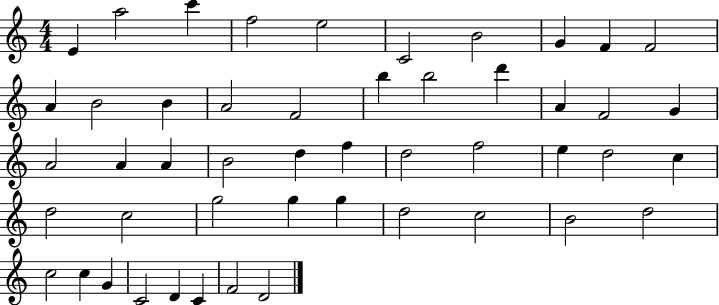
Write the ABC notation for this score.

X:1
T:
M:4/4
L:1/8
K:C
E2 a4 c'2 | f4 e4 | C4 B4 | G2 F2 F4 |
A2 B4 B2 | A4 F4 | b2 b4 d'2 | A2 F4 G2 |
A4 A2 A2 | B4 d2 f2 | d4 f4 | e2 d4 c2 |
d4 c4 | g4 g2 g2 | d4 c4 | B4 d4 |
c4 c2 G2 | C4 D2 C2 | F4 D4 |]